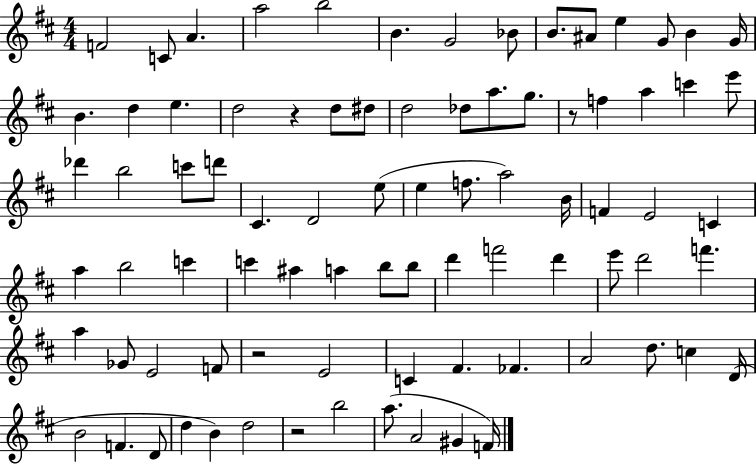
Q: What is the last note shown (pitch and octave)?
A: F4